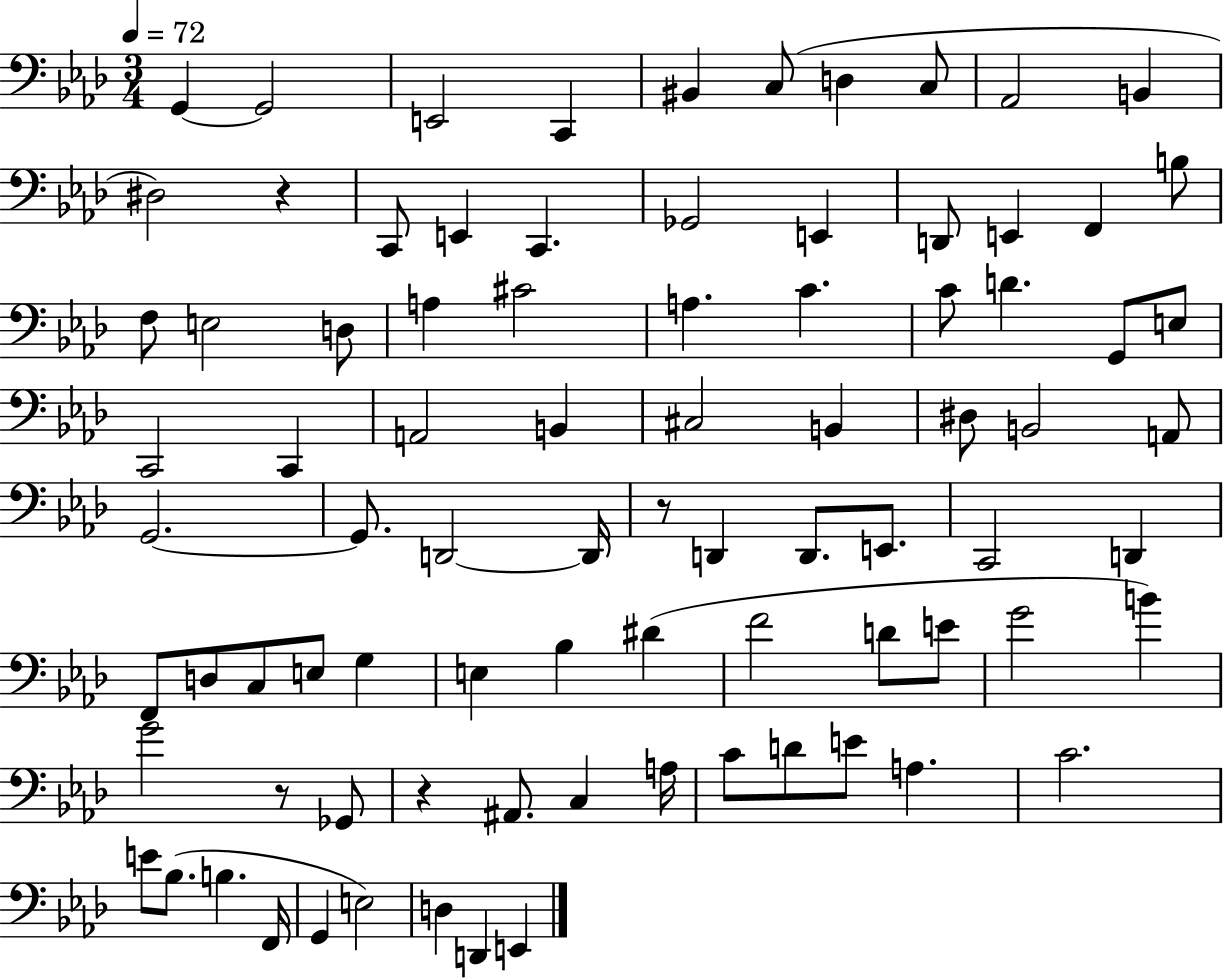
G2/q G2/h E2/h C2/q B#2/q C3/e D3/q C3/e Ab2/h B2/q D#3/h R/q C2/e E2/q C2/q. Gb2/h E2/q D2/e E2/q F2/q B3/e F3/e E3/h D3/e A3/q C#4/h A3/q. C4/q. C4/e D4/q. G2/e E3/e C2/h C2/q A2/h B2/q C#3/h B2/q D#3/e B2/h A2/e G2/h. G2/e. D2/h D2/s R/e D2/q D2/e. E2/e. C2/h D2/q F2/e D3/e C3/e E3/e G3/q E3/q Bb3/q D#4/q F4/h D4/e E4/e G4/h B4/q G4/h R/e Gb2/e R/q A#2/e. C3/q A3/s C4/e D4/e E4/e A3/q. C4/h. E4/e Bb3/e. B3/q. F2/s G2/q E3/h D3/q D2/q E2/q